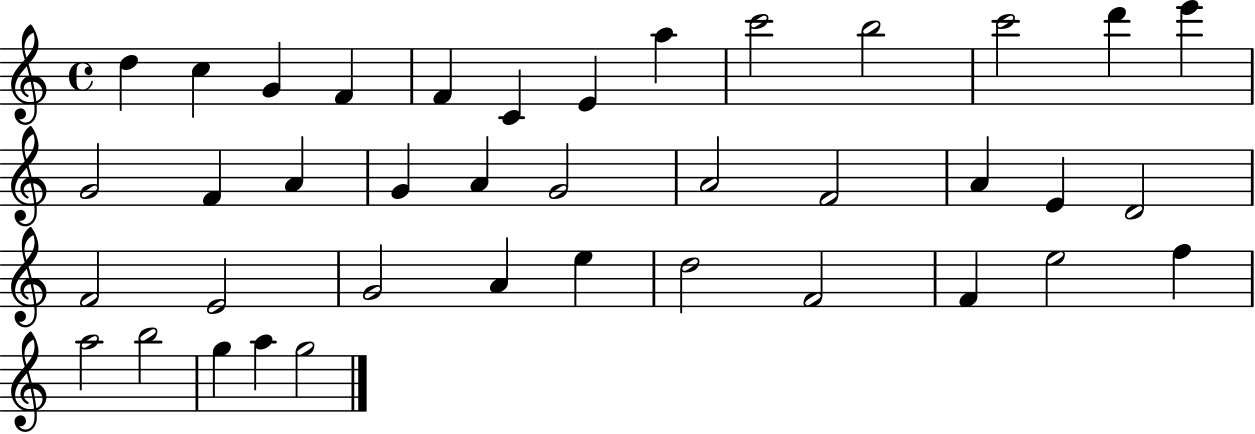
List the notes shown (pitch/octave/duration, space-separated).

D5/q C5/q G4/q F4/q F4/q C4/q E4/q A5/q C6/h B5/h C6/h D6/q E6/q G4/h F4/q A4/q G4/q A4/q G4/h A4/h F4/h A4/q E4/q D4/h F4/h E4/h G4/h A4/q E5/q D5/h F4/h F4/q E5/h F5/q A5/h B5/h G5/q A5/q G5/h